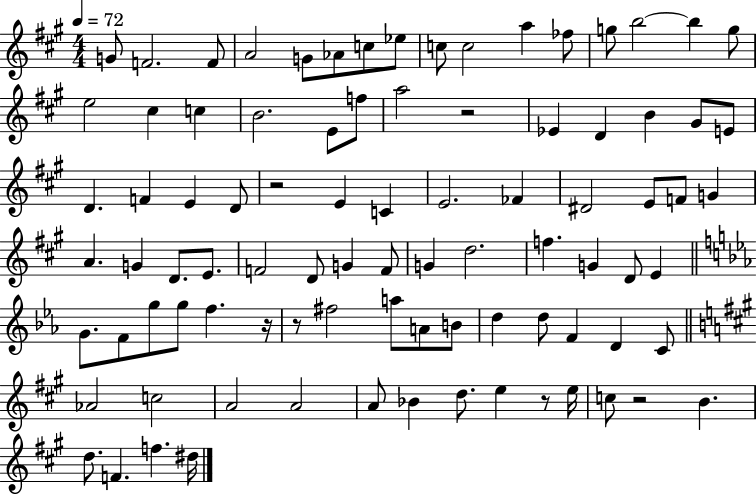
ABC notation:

X:1
T:
M:4/4
L:1/8
Q:1/4=72
K:A
=G =F6 =F | A4 =G _A =c _e | =c =c4 a2 _f | =g b4- b2 =g |
e4 c2 =c2 | B6 E =f | a4 z4 | _E2 D2 B2 G =E |
D3 =F2 E2 D | z4 E2 =C2 | E6 _F2 | ^D4 E =F =G2 |
A3 =G2 D3/2 E3/2 | =F4 D =G2 =F | =G2 d6 | =f3 =G2 D E2 ||
K:Eb
G3/2 F g g f3 z/2 | z ^f4 =a =A =B | d2 d F2 D2 C ||
K:A
_A4 =c4 | A4 A4 | A _B2 d3/2 e2 z e/2 | =c z4 B3 |
d3/2 =F3 =f3 ^d/2 |]